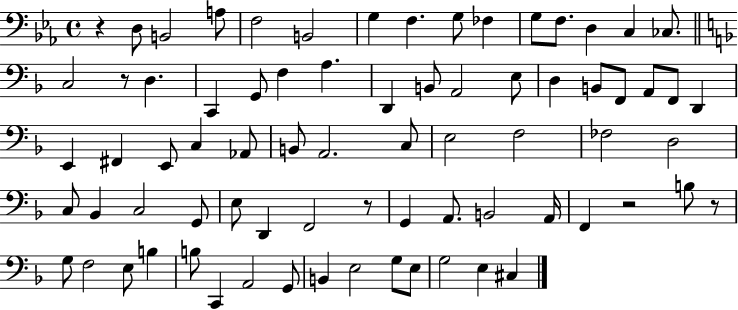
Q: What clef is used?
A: bass